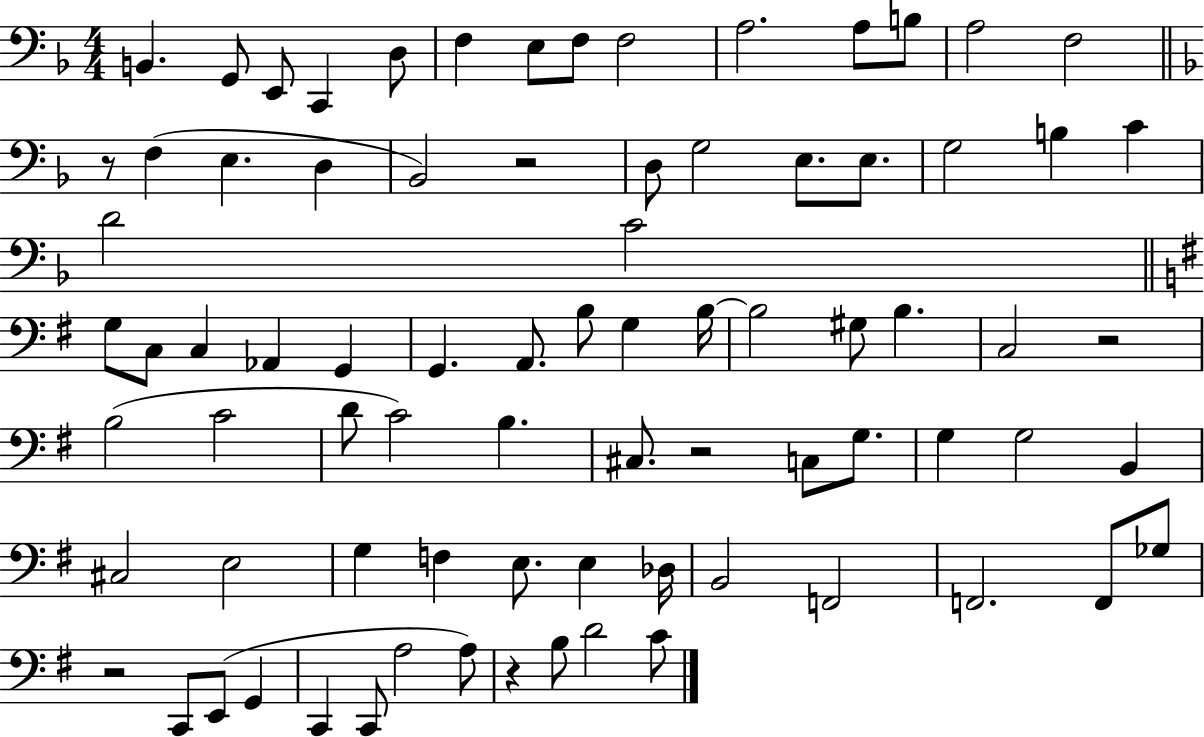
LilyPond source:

{
  \clef bass
  \numericTimeSignature
  \time 4/4
  \key f \major
  b,4. g,8 e,8 c,4 d8 | f4 e8 f8 f2 | a2. a8 b8 | a2 f2 | \break \bar "||" \break \key f \major r8 f4( e4. d4 | bes,2) r2 | d8 g2 e8. e8. | g2 b4 c'4 | \break d'2 c'2 | \bar "||" \break \key g \major g8 c8 c4 aes,4 g,4 | g,4. a,8. b8 g4 b16~ | b2 gis8 b4. | c2 r2 | \break b2( c'2 | d'8 c'2) b4. | cis8. r2 c8 g8. | g4 g2 b,4 | \break cis2 e2 | g4 f4 e8. e4 des16 | b,2 f,2 | f,2. f,8 ges8 | \break r2 c,8 e,8( g,4 | c,4 c,8 a2 a8) | r4 b8 d'2 c'8 | \bar "|."
}